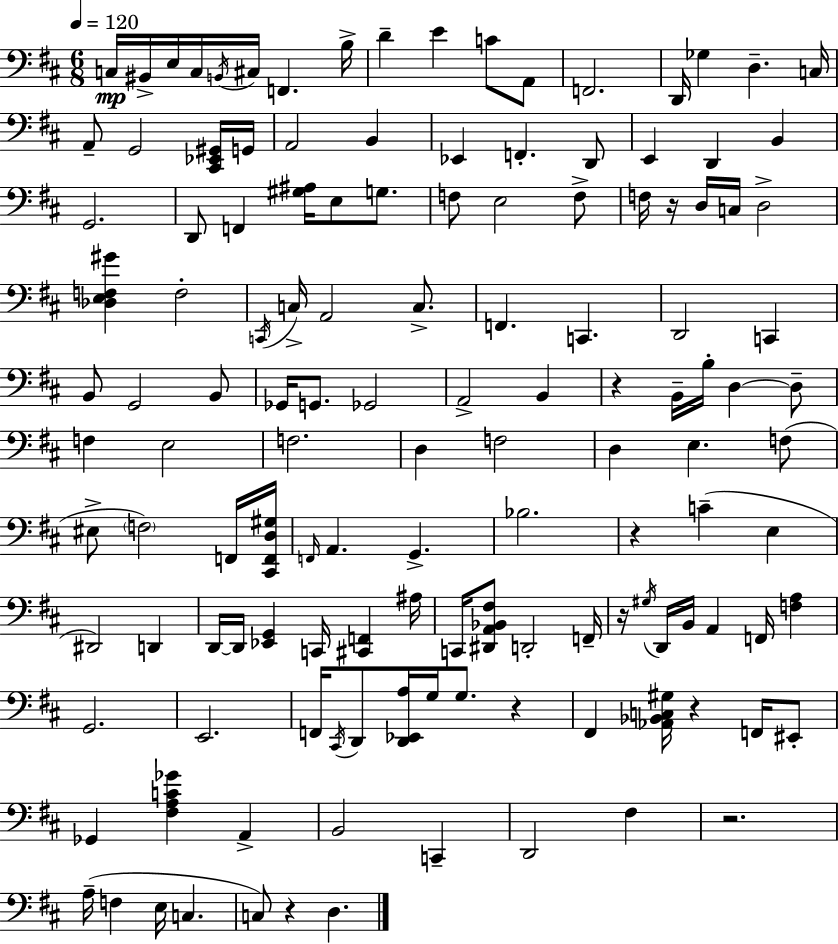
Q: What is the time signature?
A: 6/8